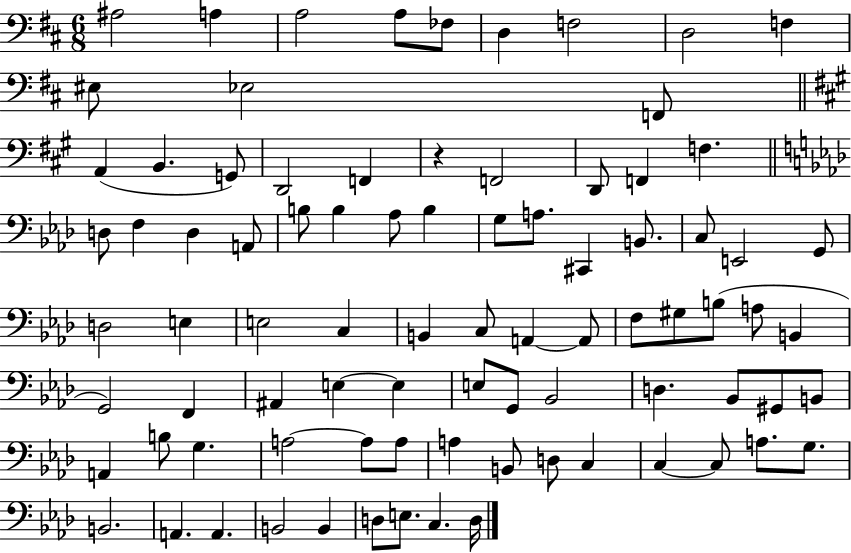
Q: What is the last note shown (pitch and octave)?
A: D3